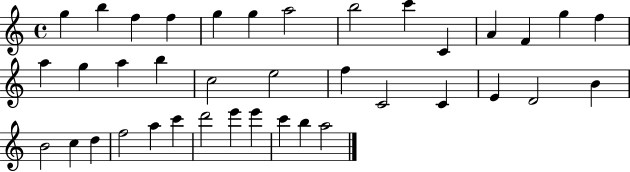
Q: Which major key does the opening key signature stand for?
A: C major